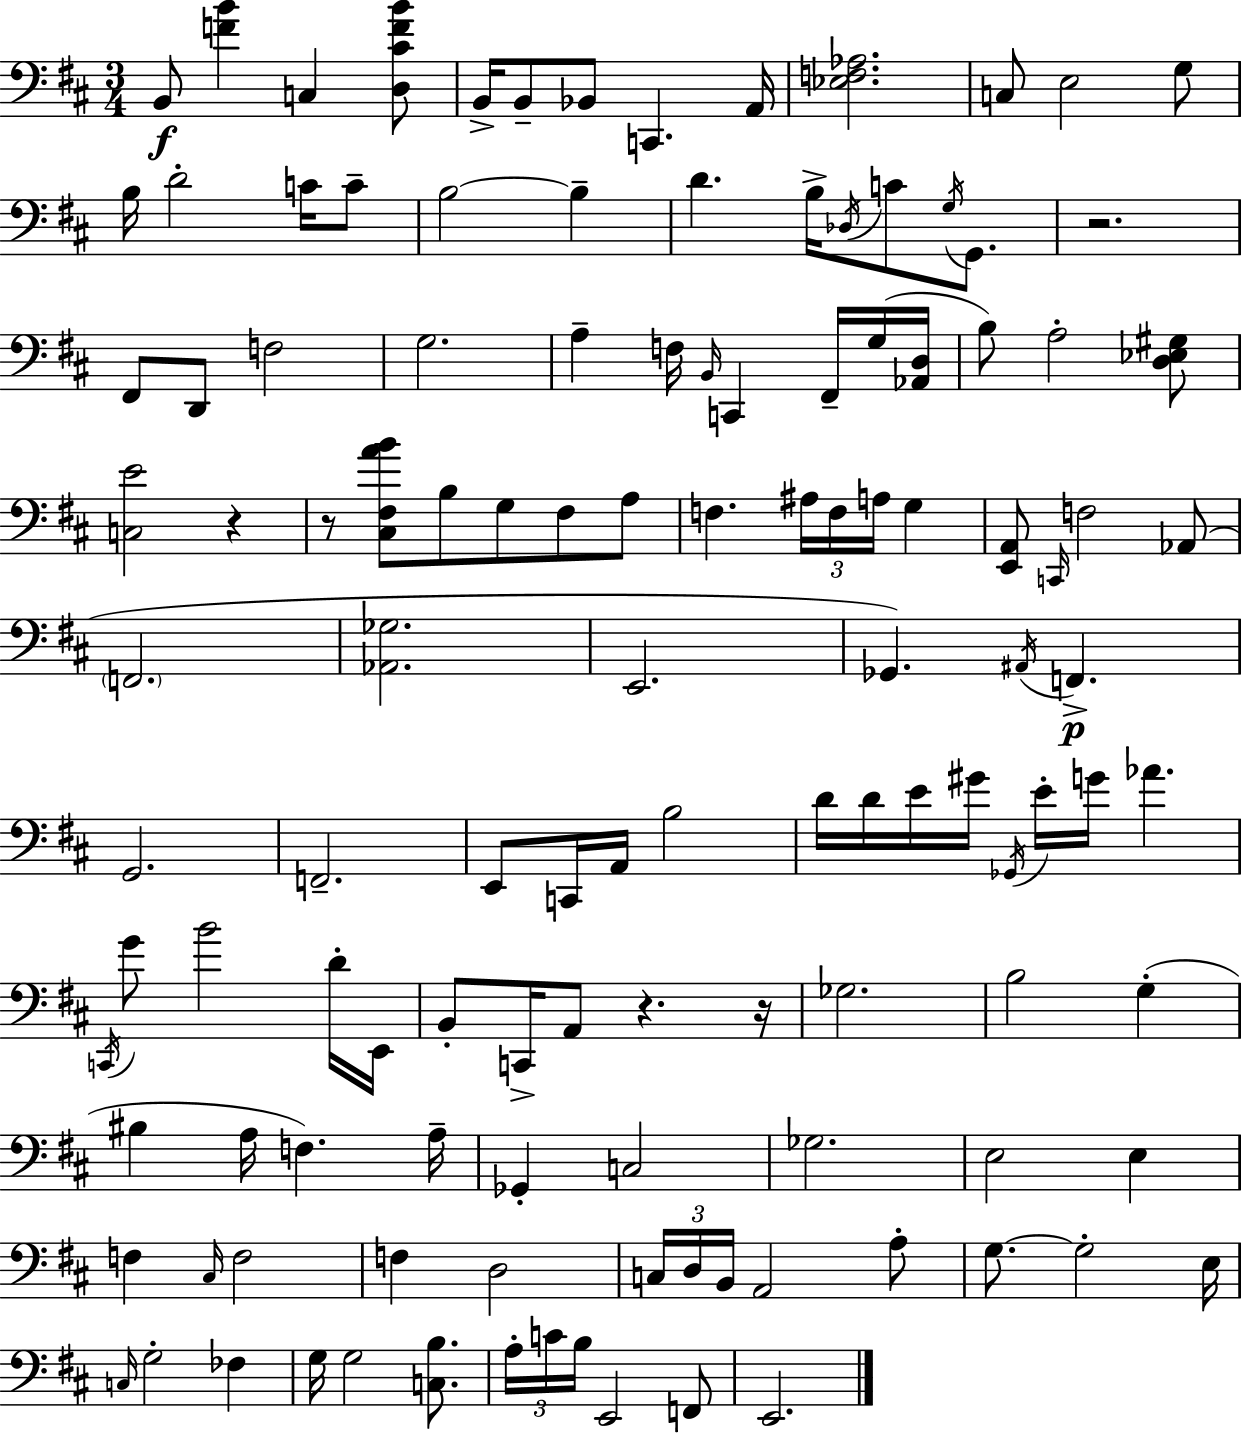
X:1
T:
M:3/4
L:1/8
K:D clef=bass
!f!B,, [=FB]2 =C,2 [D,^C=FB] | !accent!B,,/2 !tenuto!B,, _B,, =C,,3 A,,/2 | [_E,=F,_A,]6 | =C, E,4 G, |
B,/2 .D4 =C/2 !tenuto!=C | B,4- !tenuto!B,2 | D3 !accent!B,/2 {/_D,/2} =C {/G,/2} G,,3/2 | z6 |
F,, D,, =F,4 | G,6 | !tenuto!A,2 =F,/2 {B,,/2} =C,,2 !tenuto!^F,,/2 (G,/2 [_A,,D,]/2 | B,) .A,4 [D,_E,^G,] |
[=C,E]4 z2 | z [C,F,AB] B, G, F, A, | =F,3 (3^A,/2 =F,/2 =A,/2 G,2 | [E,,A,,] {=C,,/2} =F,4 (_A,, |
=F,,6 | [_A,,_G,]6 | E,,6 | _G,,3) {/^A,,/2} !p!!accent!=F,,3 |
G,,6 | !tenuto!=F,,6 | E,, =C,,/2 A,,/2 B,4 | D/2 D/2 E/2 ^G/2 {/_G,,/2} .E/2 =G/2 _A3 |
{/=C,,/2} G B4 .D/2 E,,/2 | .B,, !accent!=C,,/2 A,, z3 z/2 | _G,6 | B,4 (.G,2 |
^B,2 A,/2 =F,3) !tenuto!A,/2 | ._G,,2 =C,4 | _G,6 | E,4 E,2 |
=F,2 {C,/2} =F,4 | =F,2 D,4 | (3=C,/2 D,/2 B,,/2 A,,4 .A, | G,3/2- .G,4 E,/2 |
{=C,/2} .G,4 _F,2 | G,/2 G,4 [=C,B,]3/2 | (3.A,/2 =C/2 B,/2 E,,4 =F,, | E,,6 |]